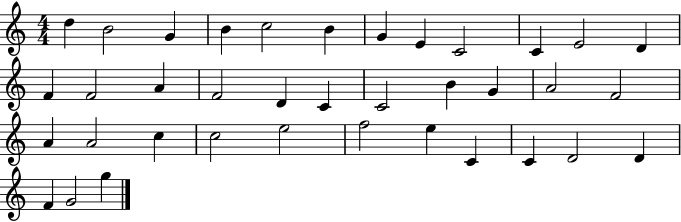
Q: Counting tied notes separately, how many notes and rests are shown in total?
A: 37